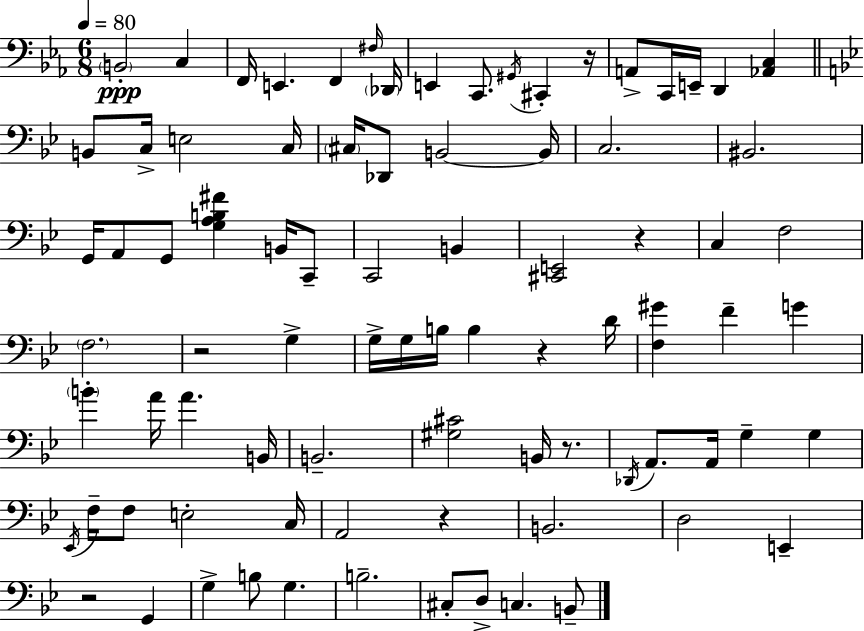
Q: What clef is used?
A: bass